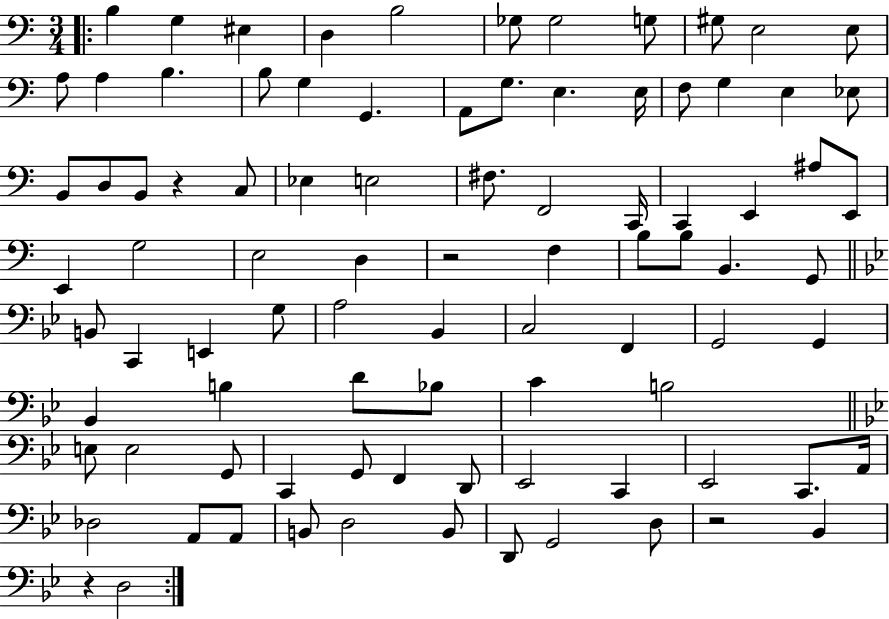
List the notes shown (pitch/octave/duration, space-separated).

B3/q G3/q E#3/q D3/q B3/h Gb3/e Gb3/h G3/e G#3/e E3/h E3/e A3/e A3/q B3/q. B3/e G3/q G2/q. A2/e G3/e. E3/q. E3/s F3/e G3/q E3/q Eb3/e B2/e D3/e B2/e R/q C3/e Eb3/q E3/h F#3/e. F2/h C2/s C2/q E2/q A#3/e E2/e E2/q G3/h E3/h D3/q R/h F3/q B3/e B3/e B2/q. G2/e B2/e C2/q E2/q G3/e A3/h Bb2/q C3/h F2/q G2/h G2/q Bb2/q B3/q D4/e Bb3/e C4/q B3/h E3/e E3/h G2/e C2/q G2/e F2/q D2/e Eb2/h C2/q Eb2/h C2/e. A2/s Db3/h A2/e A2/e B2/e D3/h B2/e D2/e G2/h D3/e R/h Bb2/q R/q D3/h